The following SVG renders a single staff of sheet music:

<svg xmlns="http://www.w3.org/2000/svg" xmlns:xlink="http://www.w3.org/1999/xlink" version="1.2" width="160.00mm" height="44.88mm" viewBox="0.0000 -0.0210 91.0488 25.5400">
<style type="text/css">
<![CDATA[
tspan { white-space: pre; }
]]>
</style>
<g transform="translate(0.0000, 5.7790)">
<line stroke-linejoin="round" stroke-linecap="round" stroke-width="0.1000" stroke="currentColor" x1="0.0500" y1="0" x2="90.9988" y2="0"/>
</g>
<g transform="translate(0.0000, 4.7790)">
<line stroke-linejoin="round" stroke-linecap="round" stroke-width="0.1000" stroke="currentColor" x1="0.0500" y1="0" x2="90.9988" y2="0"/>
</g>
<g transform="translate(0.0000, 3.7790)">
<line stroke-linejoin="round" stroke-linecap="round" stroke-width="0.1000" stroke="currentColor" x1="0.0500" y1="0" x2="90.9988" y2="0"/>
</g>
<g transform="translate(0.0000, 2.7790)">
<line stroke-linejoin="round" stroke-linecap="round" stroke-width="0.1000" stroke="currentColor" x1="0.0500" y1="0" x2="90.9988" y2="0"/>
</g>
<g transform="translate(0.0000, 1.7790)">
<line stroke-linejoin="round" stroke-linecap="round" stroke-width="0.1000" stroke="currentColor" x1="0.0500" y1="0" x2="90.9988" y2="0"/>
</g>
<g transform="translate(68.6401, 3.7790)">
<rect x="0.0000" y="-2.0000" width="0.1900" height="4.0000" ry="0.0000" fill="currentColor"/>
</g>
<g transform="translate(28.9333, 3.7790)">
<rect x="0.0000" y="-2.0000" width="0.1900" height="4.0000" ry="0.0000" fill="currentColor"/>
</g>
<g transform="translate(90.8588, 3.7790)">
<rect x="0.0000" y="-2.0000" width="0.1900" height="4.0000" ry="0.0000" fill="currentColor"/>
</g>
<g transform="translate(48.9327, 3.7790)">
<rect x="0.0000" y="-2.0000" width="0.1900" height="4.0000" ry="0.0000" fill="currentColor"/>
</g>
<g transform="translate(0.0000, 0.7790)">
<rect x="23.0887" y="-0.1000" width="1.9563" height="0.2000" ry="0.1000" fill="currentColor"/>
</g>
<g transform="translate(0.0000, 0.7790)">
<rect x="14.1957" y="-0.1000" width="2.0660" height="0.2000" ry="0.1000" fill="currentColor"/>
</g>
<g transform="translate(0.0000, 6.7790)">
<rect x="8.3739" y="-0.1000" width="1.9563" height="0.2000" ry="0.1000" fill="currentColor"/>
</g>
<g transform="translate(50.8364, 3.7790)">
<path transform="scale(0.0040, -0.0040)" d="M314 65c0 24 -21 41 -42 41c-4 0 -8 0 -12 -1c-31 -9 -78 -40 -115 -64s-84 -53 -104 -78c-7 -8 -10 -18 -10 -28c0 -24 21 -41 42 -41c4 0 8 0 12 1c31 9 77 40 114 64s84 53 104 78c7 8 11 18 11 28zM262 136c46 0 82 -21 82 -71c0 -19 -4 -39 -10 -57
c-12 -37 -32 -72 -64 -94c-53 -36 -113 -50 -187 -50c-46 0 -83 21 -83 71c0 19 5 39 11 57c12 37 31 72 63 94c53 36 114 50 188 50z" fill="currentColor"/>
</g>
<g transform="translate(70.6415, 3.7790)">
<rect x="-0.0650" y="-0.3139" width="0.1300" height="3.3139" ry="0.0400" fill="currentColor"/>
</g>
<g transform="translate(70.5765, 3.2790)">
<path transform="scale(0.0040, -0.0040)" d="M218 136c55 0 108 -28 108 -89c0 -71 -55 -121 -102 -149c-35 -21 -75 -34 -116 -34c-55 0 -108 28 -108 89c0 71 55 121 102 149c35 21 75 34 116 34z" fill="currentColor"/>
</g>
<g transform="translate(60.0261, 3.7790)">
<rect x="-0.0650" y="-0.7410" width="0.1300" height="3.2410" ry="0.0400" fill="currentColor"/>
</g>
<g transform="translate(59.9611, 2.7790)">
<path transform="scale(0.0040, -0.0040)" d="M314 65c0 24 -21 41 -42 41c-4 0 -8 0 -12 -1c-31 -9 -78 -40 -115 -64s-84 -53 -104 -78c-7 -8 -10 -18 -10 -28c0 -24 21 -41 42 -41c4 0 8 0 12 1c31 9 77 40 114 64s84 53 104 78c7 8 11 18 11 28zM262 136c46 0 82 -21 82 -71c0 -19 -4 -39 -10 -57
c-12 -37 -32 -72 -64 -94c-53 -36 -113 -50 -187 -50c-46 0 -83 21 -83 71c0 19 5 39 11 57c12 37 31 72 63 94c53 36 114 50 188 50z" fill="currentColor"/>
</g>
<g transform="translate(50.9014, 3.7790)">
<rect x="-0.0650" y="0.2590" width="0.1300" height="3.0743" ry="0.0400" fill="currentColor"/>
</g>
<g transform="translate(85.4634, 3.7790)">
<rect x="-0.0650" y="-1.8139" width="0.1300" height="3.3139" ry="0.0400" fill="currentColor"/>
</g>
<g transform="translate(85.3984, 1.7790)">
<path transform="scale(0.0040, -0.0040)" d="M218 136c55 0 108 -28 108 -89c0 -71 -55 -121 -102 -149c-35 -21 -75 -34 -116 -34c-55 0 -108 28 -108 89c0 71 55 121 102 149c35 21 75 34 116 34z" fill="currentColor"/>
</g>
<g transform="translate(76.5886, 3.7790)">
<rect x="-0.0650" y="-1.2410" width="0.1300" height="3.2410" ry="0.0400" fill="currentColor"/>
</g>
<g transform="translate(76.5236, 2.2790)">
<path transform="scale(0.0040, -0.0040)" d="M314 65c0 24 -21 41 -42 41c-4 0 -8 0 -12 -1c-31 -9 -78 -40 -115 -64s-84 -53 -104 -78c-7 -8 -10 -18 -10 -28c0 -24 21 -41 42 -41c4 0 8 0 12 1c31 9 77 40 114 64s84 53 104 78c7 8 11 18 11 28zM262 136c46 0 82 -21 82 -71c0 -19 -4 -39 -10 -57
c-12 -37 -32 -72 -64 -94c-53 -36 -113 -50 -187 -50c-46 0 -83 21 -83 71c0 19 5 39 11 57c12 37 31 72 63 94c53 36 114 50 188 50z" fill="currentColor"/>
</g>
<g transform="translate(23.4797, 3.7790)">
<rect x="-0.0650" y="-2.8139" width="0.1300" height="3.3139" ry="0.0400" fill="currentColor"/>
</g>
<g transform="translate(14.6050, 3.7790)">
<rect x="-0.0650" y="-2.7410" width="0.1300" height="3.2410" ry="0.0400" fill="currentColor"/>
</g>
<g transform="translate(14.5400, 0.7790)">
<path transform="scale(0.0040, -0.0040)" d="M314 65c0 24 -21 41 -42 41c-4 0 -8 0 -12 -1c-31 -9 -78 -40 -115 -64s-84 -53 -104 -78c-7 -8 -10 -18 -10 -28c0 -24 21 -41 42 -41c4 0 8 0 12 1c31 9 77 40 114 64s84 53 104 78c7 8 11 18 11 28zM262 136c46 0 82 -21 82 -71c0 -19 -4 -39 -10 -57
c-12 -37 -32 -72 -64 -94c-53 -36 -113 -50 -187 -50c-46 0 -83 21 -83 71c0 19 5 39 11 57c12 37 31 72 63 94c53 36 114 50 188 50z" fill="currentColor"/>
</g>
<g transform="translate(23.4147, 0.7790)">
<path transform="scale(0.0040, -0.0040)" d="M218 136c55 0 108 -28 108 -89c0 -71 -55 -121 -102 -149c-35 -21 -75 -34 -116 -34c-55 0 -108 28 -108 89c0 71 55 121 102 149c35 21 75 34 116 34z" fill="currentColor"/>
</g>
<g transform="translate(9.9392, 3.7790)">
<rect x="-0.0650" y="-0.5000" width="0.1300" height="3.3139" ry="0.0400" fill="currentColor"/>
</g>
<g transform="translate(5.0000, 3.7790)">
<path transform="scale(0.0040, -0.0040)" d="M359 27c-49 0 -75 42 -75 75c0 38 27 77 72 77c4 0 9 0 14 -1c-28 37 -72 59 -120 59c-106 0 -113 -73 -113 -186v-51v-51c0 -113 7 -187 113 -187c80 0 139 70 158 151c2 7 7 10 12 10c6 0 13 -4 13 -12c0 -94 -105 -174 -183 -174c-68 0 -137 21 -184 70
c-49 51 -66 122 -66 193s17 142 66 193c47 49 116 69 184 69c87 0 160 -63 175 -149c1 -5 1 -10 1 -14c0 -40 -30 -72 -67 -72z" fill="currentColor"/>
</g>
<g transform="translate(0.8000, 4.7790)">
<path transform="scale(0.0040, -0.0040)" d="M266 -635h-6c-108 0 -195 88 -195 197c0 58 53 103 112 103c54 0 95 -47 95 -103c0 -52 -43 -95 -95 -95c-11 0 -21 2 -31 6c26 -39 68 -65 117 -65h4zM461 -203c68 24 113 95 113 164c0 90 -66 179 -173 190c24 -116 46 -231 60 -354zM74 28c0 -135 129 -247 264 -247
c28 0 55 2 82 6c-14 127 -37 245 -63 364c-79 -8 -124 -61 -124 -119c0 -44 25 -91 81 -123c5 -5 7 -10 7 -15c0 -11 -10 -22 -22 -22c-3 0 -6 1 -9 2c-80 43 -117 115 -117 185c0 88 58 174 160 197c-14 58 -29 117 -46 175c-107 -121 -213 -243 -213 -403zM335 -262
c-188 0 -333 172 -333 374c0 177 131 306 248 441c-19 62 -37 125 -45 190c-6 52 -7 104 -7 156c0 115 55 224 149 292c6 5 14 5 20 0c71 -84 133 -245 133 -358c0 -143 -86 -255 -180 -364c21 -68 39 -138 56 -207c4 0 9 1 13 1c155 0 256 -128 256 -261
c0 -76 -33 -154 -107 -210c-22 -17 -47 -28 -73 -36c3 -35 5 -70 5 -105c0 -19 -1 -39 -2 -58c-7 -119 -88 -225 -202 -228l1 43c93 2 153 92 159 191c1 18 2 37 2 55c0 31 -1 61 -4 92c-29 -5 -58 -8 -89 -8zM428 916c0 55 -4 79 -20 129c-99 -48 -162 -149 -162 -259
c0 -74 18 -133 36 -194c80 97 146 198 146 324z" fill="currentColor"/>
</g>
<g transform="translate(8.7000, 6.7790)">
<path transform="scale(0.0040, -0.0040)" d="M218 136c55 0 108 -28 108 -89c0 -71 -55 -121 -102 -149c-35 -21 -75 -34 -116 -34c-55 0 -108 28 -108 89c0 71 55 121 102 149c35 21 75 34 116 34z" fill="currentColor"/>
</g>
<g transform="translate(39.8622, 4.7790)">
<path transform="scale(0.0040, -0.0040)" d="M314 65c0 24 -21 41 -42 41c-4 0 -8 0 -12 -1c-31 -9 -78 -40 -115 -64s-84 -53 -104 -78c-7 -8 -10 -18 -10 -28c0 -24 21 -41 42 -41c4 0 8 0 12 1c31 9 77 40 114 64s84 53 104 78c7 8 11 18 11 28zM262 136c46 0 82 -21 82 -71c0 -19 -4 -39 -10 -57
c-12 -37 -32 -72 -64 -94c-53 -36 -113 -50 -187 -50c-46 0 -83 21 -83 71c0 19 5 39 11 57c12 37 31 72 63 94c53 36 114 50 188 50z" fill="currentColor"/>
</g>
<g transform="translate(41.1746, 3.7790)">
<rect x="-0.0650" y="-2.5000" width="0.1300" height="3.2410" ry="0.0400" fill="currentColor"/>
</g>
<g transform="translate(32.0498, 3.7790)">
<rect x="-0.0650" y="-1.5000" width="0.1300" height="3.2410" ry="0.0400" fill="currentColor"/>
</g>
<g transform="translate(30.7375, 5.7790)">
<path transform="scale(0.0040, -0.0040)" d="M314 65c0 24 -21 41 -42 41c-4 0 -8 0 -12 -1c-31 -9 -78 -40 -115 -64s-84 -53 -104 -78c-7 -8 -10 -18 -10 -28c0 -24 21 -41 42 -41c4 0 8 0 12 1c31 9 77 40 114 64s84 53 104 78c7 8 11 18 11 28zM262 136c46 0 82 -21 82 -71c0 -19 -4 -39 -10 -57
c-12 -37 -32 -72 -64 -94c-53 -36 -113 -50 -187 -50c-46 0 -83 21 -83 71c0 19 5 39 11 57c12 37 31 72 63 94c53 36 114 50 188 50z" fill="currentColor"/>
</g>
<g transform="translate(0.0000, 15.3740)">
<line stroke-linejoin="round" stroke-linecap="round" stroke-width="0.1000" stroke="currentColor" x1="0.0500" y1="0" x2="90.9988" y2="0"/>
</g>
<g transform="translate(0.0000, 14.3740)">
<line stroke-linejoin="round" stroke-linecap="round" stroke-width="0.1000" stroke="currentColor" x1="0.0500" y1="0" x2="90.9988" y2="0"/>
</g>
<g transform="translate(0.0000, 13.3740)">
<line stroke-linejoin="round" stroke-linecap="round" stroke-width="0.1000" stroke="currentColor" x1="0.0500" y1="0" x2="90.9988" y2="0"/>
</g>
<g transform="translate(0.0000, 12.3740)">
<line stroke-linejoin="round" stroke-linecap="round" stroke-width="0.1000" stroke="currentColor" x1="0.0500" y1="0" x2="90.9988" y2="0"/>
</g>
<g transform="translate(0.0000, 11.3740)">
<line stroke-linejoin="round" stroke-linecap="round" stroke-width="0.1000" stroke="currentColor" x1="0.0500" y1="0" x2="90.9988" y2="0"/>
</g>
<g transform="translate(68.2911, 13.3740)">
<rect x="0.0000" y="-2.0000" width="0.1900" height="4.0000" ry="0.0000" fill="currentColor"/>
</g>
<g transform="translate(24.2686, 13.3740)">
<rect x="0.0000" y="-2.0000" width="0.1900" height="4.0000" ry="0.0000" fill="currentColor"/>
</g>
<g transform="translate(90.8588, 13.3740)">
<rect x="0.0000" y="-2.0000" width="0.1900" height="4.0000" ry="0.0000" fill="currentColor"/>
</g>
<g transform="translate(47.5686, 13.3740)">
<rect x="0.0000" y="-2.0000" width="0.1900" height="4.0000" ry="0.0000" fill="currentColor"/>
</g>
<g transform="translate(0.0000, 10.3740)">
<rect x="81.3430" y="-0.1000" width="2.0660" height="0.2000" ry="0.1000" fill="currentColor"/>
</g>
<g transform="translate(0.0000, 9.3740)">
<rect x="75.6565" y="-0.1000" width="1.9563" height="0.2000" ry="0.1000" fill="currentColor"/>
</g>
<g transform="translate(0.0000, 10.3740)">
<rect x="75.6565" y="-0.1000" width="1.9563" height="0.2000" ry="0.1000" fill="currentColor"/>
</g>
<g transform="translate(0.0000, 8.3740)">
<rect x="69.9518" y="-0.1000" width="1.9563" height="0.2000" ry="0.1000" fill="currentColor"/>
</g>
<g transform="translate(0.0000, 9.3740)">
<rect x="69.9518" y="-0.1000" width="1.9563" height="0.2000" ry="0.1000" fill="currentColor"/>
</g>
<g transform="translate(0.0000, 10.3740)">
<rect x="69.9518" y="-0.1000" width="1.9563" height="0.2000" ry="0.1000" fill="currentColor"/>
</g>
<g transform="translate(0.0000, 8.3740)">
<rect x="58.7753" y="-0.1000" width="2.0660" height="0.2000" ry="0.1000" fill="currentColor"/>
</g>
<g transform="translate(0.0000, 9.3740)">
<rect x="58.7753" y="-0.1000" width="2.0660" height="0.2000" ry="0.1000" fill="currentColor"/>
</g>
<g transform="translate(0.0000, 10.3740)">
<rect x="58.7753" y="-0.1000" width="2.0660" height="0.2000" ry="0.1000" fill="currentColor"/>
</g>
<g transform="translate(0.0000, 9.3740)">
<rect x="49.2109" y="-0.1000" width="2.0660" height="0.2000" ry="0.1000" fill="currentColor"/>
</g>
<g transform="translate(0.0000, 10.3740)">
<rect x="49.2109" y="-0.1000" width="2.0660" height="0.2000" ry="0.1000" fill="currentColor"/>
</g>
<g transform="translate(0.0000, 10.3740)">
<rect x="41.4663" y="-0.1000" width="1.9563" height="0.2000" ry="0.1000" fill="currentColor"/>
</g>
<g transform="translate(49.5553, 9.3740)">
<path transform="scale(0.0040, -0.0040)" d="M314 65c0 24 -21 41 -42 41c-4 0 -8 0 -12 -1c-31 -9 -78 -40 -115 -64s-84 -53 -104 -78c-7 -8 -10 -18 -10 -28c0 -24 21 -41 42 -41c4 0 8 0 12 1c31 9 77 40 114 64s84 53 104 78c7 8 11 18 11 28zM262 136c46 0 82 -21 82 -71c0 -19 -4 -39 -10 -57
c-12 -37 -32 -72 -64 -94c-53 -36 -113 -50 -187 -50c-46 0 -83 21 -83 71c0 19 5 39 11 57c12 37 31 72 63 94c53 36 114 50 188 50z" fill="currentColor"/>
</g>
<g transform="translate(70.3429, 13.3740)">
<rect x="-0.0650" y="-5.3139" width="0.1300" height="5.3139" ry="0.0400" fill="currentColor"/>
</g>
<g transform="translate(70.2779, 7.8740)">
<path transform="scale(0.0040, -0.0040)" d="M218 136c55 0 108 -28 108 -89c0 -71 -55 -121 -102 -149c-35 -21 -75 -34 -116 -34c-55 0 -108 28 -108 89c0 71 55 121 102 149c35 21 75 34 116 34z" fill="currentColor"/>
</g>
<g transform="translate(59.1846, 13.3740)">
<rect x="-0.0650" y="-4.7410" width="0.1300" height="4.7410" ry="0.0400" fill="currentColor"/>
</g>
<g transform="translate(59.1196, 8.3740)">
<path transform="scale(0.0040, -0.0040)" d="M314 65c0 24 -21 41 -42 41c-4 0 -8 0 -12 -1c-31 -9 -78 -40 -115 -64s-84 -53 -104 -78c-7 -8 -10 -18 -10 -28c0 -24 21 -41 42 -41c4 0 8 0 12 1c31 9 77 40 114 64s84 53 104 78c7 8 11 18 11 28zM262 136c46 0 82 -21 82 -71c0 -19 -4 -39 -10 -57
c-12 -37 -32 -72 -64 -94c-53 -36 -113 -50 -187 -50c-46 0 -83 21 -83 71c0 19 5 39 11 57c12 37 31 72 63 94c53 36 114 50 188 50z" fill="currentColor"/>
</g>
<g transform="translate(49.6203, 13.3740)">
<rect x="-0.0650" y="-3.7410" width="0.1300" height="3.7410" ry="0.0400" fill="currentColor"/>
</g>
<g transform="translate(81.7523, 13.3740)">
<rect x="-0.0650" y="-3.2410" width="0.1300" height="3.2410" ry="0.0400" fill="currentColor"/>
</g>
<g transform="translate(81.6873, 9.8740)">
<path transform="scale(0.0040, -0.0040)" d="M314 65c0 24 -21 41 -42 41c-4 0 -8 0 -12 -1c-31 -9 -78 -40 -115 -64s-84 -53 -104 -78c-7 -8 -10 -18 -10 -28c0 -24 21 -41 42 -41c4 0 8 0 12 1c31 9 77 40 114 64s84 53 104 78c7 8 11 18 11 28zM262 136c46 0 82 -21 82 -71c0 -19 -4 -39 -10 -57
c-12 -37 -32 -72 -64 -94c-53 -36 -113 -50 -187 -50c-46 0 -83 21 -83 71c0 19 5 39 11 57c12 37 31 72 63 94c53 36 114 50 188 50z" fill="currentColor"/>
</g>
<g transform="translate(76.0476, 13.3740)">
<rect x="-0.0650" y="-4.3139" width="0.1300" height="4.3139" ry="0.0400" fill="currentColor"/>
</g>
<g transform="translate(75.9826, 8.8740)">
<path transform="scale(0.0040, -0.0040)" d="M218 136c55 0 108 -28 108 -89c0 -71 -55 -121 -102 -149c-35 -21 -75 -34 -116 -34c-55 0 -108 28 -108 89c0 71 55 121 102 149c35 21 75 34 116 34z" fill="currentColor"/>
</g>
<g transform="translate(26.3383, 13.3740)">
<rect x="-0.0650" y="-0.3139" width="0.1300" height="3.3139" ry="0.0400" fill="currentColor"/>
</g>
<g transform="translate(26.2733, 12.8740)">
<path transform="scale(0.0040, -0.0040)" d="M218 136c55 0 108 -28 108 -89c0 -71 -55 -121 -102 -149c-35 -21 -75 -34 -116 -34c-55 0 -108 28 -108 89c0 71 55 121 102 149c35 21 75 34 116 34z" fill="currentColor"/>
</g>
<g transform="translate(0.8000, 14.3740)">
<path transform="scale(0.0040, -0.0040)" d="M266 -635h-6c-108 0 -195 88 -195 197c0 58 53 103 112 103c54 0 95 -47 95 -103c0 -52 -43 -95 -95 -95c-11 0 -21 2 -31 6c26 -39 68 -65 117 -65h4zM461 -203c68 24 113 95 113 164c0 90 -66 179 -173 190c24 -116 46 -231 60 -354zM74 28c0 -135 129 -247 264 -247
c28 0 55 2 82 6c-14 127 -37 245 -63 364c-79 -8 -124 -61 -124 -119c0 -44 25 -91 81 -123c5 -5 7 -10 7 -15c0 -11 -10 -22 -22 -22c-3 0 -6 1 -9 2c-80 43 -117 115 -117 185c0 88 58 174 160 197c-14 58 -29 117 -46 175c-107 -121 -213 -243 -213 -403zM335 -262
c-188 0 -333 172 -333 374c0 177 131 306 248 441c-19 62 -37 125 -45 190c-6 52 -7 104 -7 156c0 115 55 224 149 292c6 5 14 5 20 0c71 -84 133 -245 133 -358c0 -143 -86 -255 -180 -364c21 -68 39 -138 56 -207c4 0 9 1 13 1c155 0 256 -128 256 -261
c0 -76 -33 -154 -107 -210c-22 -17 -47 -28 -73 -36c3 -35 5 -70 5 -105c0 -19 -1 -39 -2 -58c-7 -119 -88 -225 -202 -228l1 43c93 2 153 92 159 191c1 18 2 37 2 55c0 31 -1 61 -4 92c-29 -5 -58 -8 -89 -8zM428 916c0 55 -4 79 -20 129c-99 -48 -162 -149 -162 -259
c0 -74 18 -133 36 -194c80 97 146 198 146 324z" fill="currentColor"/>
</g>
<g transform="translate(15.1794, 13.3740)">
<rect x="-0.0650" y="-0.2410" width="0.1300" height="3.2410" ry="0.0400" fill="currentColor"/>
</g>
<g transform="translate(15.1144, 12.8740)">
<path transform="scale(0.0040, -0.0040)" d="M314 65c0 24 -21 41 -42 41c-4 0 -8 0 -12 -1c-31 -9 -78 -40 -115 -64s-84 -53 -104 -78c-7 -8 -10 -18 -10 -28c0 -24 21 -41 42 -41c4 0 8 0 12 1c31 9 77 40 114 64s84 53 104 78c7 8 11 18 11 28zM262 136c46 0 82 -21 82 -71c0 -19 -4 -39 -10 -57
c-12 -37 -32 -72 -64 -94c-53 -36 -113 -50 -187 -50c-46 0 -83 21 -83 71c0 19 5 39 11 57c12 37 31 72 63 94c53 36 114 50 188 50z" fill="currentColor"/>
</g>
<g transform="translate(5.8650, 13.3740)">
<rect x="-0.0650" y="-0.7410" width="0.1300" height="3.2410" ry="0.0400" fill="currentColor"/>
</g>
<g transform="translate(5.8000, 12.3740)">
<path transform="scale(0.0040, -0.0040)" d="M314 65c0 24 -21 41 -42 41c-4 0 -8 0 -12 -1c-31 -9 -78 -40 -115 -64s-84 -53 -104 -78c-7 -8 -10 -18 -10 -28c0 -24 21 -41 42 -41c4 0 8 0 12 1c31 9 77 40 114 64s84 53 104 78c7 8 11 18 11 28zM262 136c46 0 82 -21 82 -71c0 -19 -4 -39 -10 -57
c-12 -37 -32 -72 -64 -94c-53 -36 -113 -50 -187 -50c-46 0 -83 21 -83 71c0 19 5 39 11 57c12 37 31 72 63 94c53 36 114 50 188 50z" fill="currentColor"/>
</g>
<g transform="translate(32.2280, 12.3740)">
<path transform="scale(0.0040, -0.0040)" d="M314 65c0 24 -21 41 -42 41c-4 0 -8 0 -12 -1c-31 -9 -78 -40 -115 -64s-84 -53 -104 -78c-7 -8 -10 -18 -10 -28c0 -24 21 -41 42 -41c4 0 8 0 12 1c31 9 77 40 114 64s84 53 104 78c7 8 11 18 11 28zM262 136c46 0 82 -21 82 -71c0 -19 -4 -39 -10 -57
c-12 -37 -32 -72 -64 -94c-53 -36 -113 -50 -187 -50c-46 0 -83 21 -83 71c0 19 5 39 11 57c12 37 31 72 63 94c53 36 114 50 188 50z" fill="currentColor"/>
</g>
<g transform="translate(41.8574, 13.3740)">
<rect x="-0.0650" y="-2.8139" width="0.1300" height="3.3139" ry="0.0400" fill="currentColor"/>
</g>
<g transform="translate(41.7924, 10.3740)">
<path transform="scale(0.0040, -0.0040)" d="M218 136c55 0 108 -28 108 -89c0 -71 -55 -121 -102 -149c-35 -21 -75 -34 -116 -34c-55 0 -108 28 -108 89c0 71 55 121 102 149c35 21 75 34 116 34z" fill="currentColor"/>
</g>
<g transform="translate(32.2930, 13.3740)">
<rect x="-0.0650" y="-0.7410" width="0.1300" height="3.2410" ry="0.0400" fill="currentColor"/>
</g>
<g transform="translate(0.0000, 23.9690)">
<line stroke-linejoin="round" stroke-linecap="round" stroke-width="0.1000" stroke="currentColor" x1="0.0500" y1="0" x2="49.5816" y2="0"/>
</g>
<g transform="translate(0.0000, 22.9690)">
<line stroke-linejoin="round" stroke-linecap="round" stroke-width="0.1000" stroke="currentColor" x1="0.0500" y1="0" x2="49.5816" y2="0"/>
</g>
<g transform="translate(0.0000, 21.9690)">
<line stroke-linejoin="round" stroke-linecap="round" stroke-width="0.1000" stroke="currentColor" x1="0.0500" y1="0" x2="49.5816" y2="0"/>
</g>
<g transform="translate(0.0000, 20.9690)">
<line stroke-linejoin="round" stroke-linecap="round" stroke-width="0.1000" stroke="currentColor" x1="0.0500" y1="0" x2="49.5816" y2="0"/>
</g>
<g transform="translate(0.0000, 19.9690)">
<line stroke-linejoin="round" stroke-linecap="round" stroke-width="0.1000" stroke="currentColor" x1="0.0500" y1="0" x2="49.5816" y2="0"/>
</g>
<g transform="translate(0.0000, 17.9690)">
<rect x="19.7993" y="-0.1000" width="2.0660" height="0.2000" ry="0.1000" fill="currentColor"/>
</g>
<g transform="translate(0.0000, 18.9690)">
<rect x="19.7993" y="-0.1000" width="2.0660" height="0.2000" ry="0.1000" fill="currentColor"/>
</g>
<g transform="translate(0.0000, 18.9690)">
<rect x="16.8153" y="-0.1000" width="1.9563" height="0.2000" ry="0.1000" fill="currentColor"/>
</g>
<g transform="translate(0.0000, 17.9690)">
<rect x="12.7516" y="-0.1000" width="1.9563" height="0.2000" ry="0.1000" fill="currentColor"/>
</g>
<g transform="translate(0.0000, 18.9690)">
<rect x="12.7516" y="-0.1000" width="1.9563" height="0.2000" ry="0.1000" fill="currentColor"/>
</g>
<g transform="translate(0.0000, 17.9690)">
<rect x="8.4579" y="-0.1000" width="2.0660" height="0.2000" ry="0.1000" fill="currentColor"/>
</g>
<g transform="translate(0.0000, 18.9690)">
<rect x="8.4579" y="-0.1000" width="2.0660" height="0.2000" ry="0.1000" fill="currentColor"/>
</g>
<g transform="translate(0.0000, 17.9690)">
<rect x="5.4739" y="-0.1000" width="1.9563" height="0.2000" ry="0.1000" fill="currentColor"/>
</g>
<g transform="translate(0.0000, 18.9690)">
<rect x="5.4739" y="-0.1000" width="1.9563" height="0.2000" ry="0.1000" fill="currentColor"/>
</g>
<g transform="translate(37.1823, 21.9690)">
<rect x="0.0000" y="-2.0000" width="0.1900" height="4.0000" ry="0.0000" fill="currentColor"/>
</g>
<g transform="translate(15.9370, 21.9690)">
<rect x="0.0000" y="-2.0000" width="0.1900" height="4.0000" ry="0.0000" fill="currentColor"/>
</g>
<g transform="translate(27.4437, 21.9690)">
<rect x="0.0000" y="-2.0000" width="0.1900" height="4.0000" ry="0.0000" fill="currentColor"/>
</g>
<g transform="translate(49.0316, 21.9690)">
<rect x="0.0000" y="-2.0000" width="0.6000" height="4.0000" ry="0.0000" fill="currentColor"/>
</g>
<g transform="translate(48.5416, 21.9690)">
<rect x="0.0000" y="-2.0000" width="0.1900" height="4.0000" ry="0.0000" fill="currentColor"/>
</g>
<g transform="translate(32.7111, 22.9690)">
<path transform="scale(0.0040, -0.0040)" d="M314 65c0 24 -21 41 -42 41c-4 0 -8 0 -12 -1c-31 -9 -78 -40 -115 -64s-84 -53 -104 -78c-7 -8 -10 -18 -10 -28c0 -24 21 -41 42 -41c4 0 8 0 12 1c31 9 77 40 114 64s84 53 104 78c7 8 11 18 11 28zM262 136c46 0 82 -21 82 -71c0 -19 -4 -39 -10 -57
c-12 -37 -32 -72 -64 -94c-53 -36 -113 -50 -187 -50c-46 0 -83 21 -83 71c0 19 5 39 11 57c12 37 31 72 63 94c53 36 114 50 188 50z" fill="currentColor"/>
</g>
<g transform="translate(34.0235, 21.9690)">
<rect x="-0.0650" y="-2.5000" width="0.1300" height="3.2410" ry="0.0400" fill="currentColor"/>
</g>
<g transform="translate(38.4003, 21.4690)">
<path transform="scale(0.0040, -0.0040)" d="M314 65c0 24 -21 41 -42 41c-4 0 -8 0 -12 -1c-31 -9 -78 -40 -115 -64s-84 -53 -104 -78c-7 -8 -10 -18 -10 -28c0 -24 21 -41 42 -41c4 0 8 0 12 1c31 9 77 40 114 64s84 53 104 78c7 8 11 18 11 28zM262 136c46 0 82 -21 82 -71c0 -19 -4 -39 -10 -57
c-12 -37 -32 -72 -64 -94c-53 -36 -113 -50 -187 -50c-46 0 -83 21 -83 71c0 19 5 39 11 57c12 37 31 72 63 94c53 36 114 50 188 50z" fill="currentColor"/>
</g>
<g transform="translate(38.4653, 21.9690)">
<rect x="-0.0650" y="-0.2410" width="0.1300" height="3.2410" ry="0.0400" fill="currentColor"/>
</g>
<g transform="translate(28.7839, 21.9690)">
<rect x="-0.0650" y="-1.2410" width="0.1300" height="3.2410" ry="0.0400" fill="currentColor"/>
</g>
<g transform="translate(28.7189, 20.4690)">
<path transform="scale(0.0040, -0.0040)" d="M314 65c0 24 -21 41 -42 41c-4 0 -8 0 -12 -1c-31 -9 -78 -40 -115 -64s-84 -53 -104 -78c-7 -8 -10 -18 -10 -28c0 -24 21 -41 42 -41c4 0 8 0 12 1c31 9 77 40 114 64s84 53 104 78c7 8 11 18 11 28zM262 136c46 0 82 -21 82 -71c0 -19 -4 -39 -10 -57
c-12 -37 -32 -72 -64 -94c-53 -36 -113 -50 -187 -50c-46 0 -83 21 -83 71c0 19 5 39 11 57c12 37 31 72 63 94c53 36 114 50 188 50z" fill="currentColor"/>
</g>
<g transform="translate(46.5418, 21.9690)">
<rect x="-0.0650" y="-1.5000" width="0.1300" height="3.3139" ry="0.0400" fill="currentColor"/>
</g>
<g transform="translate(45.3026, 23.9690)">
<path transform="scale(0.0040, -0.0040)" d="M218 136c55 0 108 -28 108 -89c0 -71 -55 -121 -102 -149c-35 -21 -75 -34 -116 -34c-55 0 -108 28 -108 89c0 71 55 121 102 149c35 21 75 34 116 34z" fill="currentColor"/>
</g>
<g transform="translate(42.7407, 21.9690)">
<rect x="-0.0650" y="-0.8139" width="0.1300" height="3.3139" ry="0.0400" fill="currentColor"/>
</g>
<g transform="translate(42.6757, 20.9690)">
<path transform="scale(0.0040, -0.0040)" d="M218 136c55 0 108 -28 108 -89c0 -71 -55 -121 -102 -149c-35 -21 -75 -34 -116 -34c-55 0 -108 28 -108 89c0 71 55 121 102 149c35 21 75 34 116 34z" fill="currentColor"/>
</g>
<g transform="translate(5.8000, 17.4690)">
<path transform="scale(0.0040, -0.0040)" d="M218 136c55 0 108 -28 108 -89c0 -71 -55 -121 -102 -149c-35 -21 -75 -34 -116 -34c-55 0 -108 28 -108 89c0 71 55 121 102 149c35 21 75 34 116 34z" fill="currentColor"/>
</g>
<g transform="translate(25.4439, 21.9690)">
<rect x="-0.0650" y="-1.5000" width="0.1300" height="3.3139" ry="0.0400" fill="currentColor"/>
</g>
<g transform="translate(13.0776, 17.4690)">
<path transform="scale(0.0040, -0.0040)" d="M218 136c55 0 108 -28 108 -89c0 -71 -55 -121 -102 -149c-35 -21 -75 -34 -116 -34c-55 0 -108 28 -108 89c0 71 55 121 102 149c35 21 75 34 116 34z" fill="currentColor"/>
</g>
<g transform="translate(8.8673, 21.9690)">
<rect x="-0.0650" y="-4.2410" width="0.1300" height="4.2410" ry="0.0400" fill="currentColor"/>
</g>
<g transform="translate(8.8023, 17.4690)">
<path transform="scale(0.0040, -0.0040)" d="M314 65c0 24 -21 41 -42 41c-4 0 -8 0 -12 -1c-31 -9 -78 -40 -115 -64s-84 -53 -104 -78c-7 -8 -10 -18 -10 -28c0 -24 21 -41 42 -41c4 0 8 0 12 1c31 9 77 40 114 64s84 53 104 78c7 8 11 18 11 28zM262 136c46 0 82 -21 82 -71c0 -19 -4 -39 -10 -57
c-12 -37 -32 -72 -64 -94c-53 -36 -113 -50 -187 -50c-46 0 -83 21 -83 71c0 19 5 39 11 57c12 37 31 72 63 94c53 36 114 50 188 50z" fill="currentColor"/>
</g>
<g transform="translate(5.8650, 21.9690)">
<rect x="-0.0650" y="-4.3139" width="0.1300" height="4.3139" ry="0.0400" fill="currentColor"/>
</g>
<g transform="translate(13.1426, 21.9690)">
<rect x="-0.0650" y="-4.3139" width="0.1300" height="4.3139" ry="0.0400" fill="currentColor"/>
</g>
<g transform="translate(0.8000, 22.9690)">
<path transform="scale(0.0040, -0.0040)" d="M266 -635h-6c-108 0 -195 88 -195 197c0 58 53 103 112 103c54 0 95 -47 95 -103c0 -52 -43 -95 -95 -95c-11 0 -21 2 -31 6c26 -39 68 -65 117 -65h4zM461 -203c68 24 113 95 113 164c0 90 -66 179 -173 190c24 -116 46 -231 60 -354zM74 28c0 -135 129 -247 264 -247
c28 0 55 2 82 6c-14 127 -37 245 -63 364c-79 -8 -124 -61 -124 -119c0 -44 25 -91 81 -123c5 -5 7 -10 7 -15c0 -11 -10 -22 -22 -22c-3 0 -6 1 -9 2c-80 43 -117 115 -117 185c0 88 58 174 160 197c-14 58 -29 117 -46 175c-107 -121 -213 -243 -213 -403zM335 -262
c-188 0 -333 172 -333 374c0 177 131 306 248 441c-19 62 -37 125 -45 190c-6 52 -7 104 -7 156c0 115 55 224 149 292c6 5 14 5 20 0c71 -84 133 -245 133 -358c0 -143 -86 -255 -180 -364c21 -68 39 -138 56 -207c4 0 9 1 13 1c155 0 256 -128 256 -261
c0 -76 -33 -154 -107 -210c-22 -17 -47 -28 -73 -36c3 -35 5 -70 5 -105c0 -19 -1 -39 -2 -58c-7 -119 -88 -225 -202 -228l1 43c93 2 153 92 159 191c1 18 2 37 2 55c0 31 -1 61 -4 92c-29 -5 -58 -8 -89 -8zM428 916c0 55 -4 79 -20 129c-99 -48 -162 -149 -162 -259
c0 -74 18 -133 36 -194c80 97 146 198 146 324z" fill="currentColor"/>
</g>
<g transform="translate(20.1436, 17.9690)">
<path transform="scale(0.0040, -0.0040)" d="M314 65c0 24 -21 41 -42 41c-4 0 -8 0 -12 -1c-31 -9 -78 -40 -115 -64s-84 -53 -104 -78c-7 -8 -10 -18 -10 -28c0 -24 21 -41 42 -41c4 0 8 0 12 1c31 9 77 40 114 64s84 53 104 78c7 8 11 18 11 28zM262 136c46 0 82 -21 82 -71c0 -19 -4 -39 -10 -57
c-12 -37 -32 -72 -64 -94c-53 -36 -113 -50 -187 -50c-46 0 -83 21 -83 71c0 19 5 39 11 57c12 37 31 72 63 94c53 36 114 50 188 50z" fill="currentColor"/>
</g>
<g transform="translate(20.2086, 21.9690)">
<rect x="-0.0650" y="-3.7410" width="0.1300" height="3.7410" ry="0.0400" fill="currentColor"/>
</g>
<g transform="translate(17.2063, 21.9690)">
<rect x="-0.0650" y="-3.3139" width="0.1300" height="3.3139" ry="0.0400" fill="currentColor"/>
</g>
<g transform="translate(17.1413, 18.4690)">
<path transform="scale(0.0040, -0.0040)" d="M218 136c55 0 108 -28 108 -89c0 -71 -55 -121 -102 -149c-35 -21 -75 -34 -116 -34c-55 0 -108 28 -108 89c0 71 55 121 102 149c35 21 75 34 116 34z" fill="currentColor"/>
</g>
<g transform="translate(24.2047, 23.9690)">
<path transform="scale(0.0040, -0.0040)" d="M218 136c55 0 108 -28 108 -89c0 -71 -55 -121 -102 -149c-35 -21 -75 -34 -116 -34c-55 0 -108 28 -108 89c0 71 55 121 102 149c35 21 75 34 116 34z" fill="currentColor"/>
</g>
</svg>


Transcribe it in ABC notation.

X:1
T:
M:C
L:1/8
K:C
C2 a4 a2 | E4 G4 | B4 d4 | c2 e4 f2 |
d4 c4 | c2 d4 a2 | c'4 e'4 | f'2 d'2 b4 |
d'2 d'4 d'2 | b2 c'4 E2 | e4 G4 | c4 d2 E2 |]